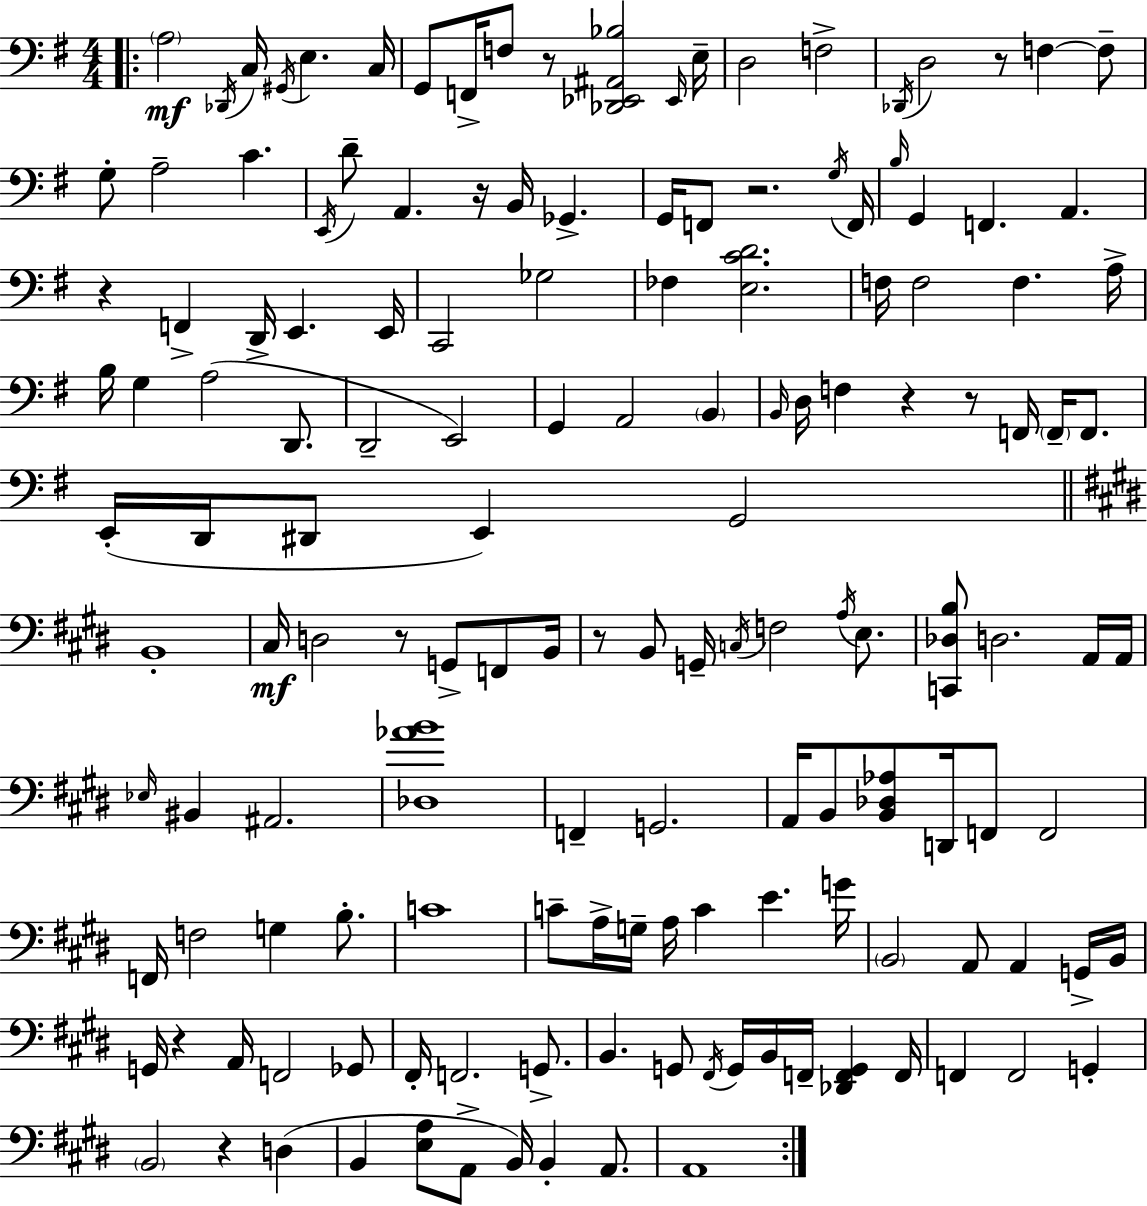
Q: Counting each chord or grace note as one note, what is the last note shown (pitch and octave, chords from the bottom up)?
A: A2